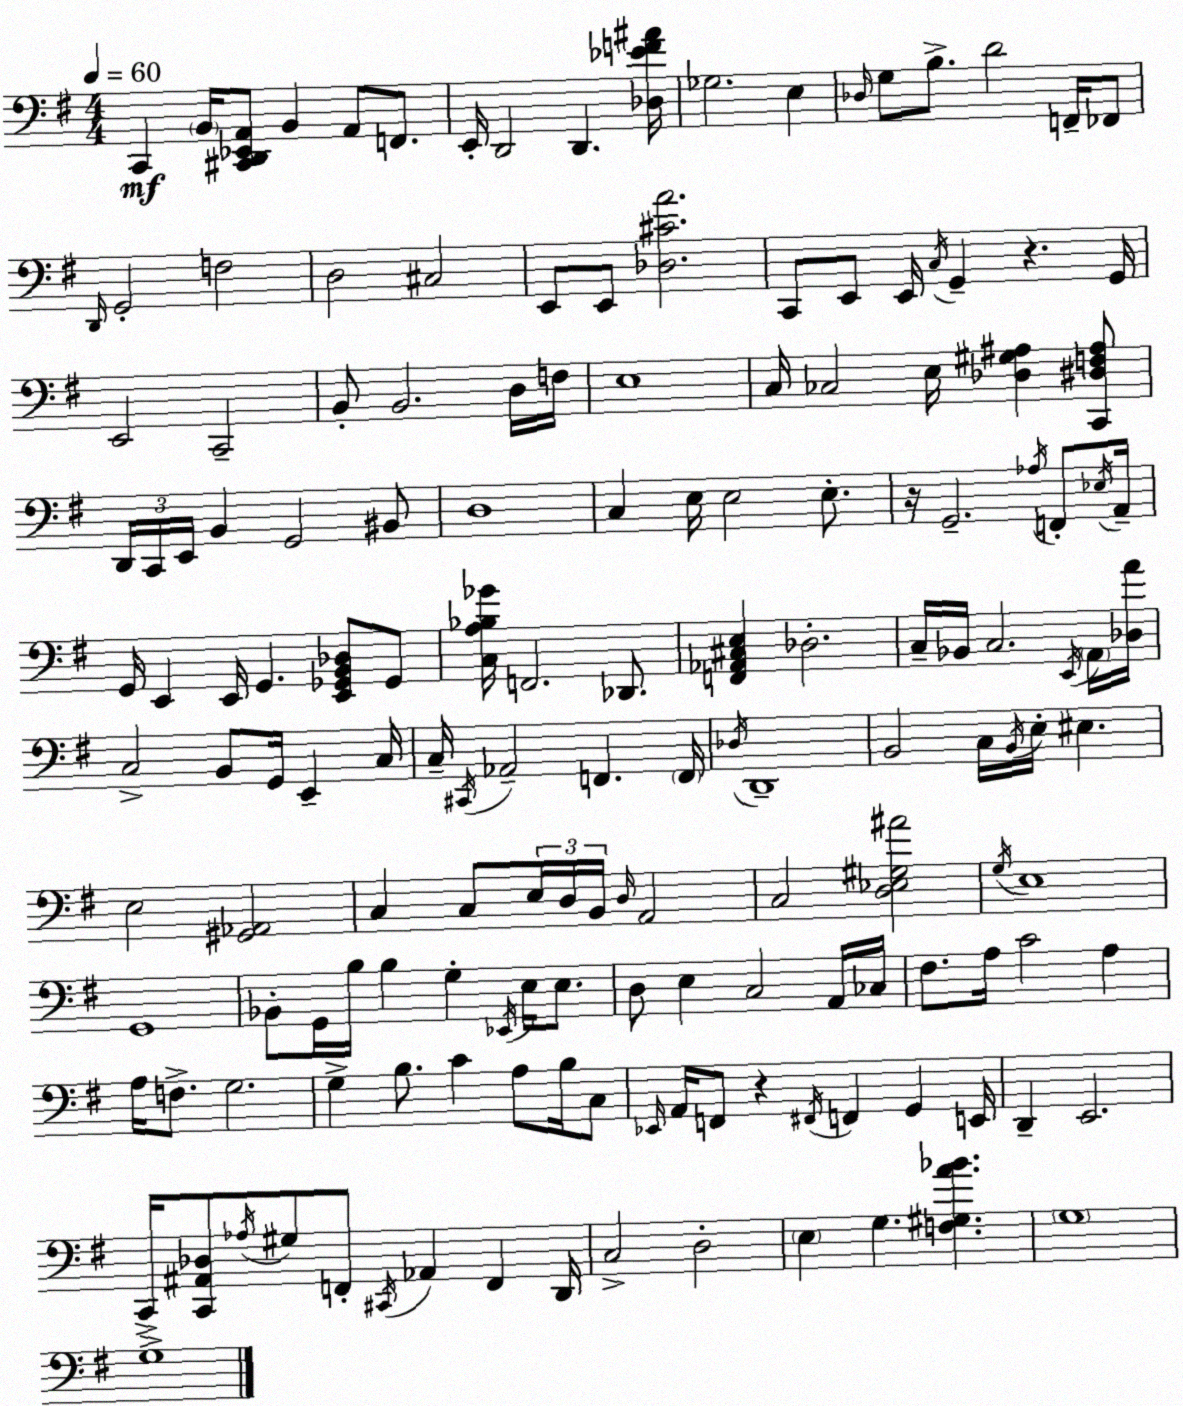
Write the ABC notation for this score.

X:1
T:
M:4/4
L:1/8
Q:1/4=60
K:Em clef=bass
!mf!C,,2 B,,/2 [^C,,D,,_E,,A,,] B,,2 A,, =F,,3/2 | .E,,/2 D,,4 D,,3 [_D,_E=F^A]/2 | _G,6 E,2 | {_D,/2} G, !accent!B,3/2 =D4 !tenuto!=F,,/2 _F,, |
{D,,/2} .G,,4 =F,4 | D,4 ^C,4 | E,, E,, [_D,^CA]6 | C,, E,, E,,/2 {/C,/2} !tenuto!G,,2 z3 G,,/2 |
E,,4 !tenuto!C,,4 | .B,, B,,6 D,/2 =F,/2 | E,8 | C,/2 _C,4 E,/2 [_D,^G,^A,]2 [=C,,^D,=F,^A,] |
(3D,,/2 C,,/2 E,,/2 B,,2 G,,4 ^B,, | D,8 | C,2 E,/2 E,4 .E,3/2 | z/2 !tenuto!G,,6 {/_A,/2} .=F,, {/_E,/2} !tenuto!=A,,/2 |
G,,/2 E,,2 E,,/2 G,,3 [E,,_G,,B,,_D,] _G,, | [C,A,_B,_G]/2 =F,,6 _D,,3/2 | [=F,,_A,,^C,E,]2 ._D,6 | !tenuto!C,/2 _B,,/2 C,6 {/E,,/2} A,,/2 [_D,A]/2 |
!accent!C,4 B,, G,,/2 !tenuto!E,,2 C,/2 | !tenuto!C,/2 {/^C,,/2} !tenuto!_A,,4 =F,,3 =F,,/2 | {/_D,/2} !tenuto!=D,,8 | B,,4 C,/2 {/B,,/2} .E,/2 ^E,3 |
E,4 [^G,,_A,,]4 | C,2 C, (3E,/2 D,/2 B,,/2 {D,/2} A,,4 | C,4 [D,_E,^G,^A]4 | {/G,/2} E,8 |
G,,8 | ._B,, G,,/2 =B,/2 =B,2 .G,2 {/_E,,/2} =E,/2 =E,3/2 | D, E,2 C,4 A,,/2 _C,/2 | F,3/2 A,/2 C4 A,2 |
A,/2 !accent!=F,3/2 G,6 | !accent!G,2 B,3/2 C2 A, B,/2 C, | {_E,,/2} A,,/2 =F,, z2 {/^F,,/2} =F,,2 G,,2 =E,,/2 | !tenuto!D,,2 E,,6 |
!accent!C,,/2 [C,,^A,,_D,] {/_A,/2} ^G, .=F,, {/^C,,/2} _A,,2 =F,,2 =D,,/2 | !accent!C,4 .D,4 | E,2 G,3 [=F,^G,A_B]3 | G,8 |
!accent!G,8 |]